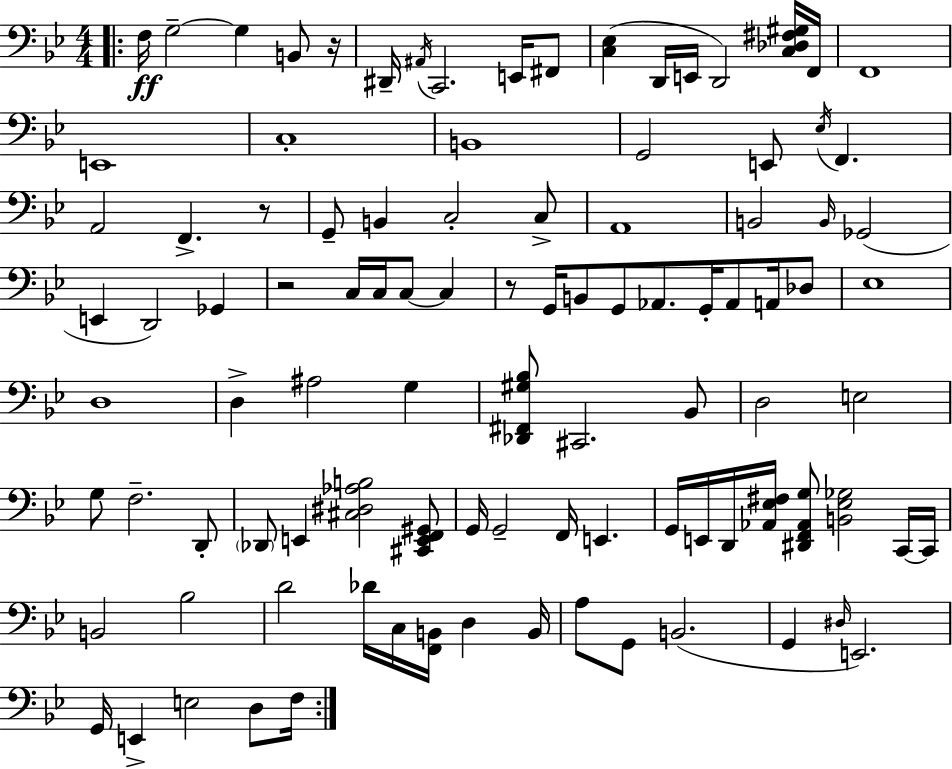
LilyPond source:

{
  \clef bass
  \numericTimeSignature
  \time 4/4
  \key g \minor
  \repeat volta 2 { \bar ".|:" f16\ff g2--~ g4 b,8 r16 | dis,16-- \acciaccatura { ais,16 } c,2. e,16 fis,8 | <c ees>4( d,16 e,16 d,2) <c des fis gis>16 f,16 | f,1 | \break e,1 | c1-. | b,1 | g,2 e,8 \acciaccatura { ees16 } f,4. | \break a,2 f,4.-> r8 | g,8-- b,4 c2-. c8-> | a,1 | b,2 \grace { b,16 }( ges,2 | \break e,4 d,2) ges,4 | r2 c16 c16 c8~ c4 | r8 g,16 b,8 g,8 aes,8. g,16-. aes,8 a,16 des8 | ees1 | \break d1 | d4-> ais2 g4 | <des, fis, gis bes>8 cis,2. bes,8 | d2 e2 | \break g8 f2.-- d,8-. | \parenthesize des,8 e,4 <cis dis aes b>2 <cis, e, f, gis,>8 | g,16 g,2-- f,16 e,4. | g,16 e,16 d,16 <aes, ees fis>16 <dis, f, aes, g>8 <b, ees ges>2 c,16~ c,16 | \break b,2 bes2 | d'2 des'16 c16 <f, b,>16 d4 b,16 | a8 g,8 b,2.( | g,4 \grace { dis16 }) e,2. | \break g,16 e,4-> e2 d8 f16 | }
}